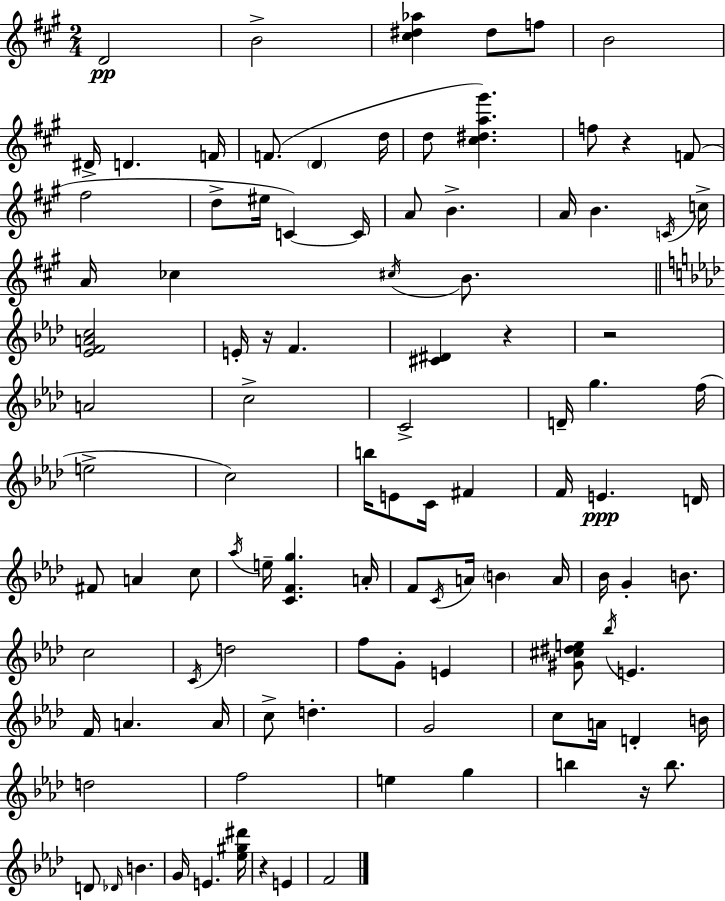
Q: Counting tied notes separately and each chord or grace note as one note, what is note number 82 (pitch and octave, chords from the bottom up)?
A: A4